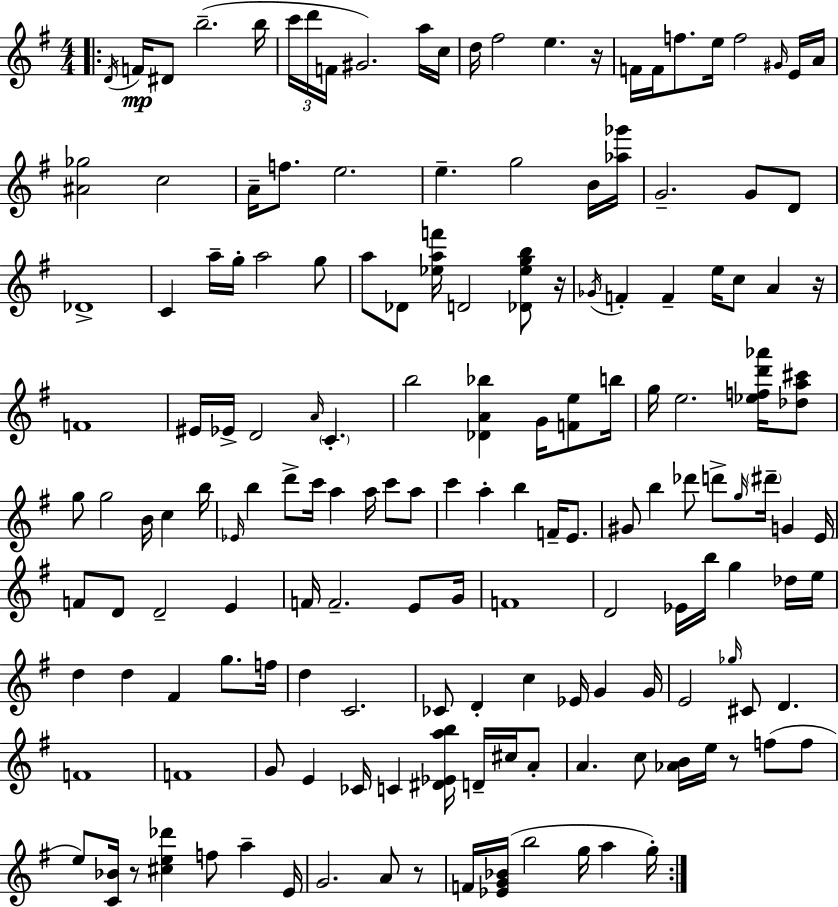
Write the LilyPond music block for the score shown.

{
  \clef treble
  \numericTimeSignature
  \time 4/4
  \key e \minor
  \repeat volta 2 { \bar ".|:" \acciaccatura { d'16 }\mp f'16 dis'8 b''2.--( b''16 | \tuplet 3/2 { c'''16 d'''16 f'16 } gis'2.) a''16 c''16 | d''16 fis''2 e''4. r16 | f'16 f'16 f''8. e''16 f''2 \grace { gis'16 } e'16 a'16 | \break <ais' ges''>2 c''2 | a'16-- f''8. e''2. | e''4.-- g''2 b'16 <aes'' ges'''>16 | g'2.-- g'8 d'8 | \break des'1-> | c'4 a''16-- g''16-. a''2 g''8 | a''8 des'8 <ees'' a'' f'''>16 d'2 <des' ees'' g'' b''>8 r16 | \acciaccatura { ges'16 } f'4-. f'4-- e''16 c''8 a'4 r16 | \break f'1 | eis'16 ees'16-> d'2 \grace { a'16 } \parenthesize c'4.-. | b''2 <des' a' bes''>4 g'16 <f' e''>8 b''16 | g''16 e''2. <ees'' f'' d''' aes'''>16 <des'' a'' cis'''>8 | \break g''8 g''2 b'16 c''4 b''16 | \grace { ees'16 } b''4 d'''8-> c'''16 a''4 a''16 c'''8 a''8 | c'''4 a''4-. b''4 f'16-- e'8. | gis'8 b''4 des'''8 d'''8-> \grace { g''16 } \parenthesize dis'''16-- g'4 e'16 | \break f'8 d'8 d'2-- e'4 | f'16 f'2.-- e'8 g'16 | f'1 | d'2 ees'16 b''16 g''4 des''16 e''16 | \break d''4 d''4 fis'4 g''8. f''16 | d''4 c'2. | ces'8 d'4-. c''4 ees'16 g'4 g'16 | e'2 \grace { ges''16 } cis'8 d'4. | \break f'1 | f'1 | g'8 e'4 ces'16 c'4 <dis' ees' a'' b''>16 d'16-- cis''16 a'8-. | a'4. c''8 <aes' b'>16 e''16 r8 f''8( f''8 | \break e''8) <c' bes'>16 r8 <cis'' e'' des'''>4 f''8 a''4-- e'16 | g'2. a'8 r8 | f'16 <ees' g' bes'>16( b''2 g''16 a''4 g''16-.) | }
}